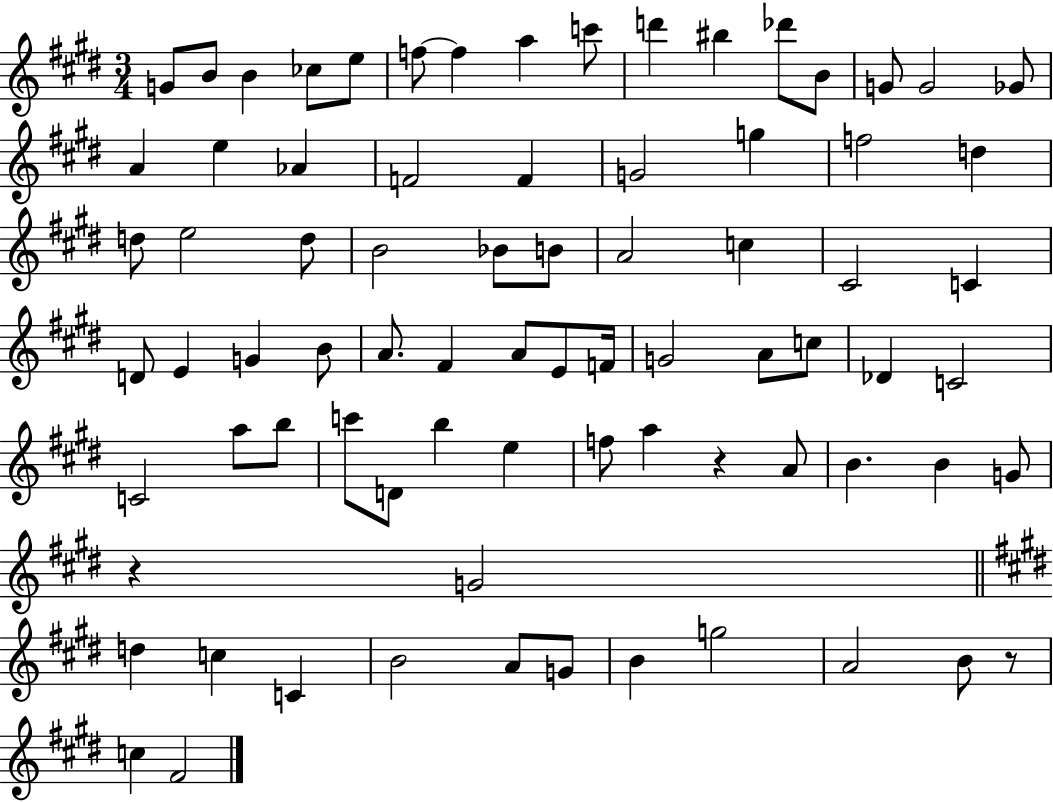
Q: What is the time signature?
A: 3/4